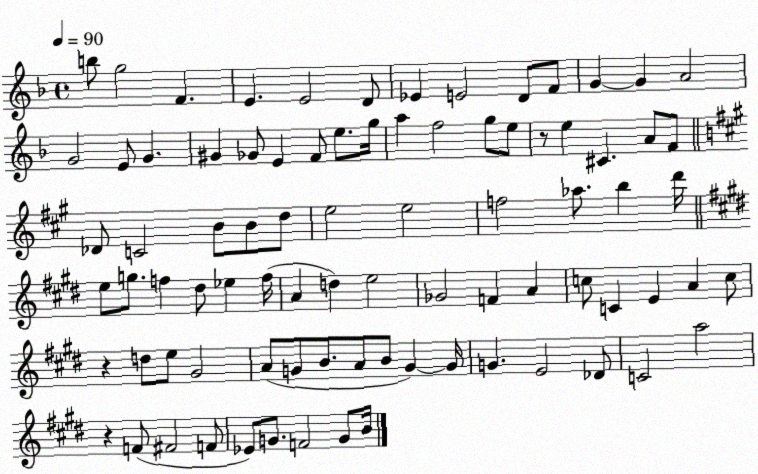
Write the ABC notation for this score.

X:1
T:
M:C
L:1/8
Q:1/4=90
K:F
=b g4 F3 | E3 E4 D | _E2 =E4 D F | G2- G2 A4 |
G4 E G3 | ^G2 _G E2 F e3/2 =g/2 | a2 f4 g e | z e2 ^C3 A F ||
K:A
_D =C4 B B =d | e4 e4 | =f4 _a3/2 b2 d'/2 ||
K:E
e =g3/2 =f2 d _e2 (=f/2 | A2 =d2) e4 | _G4 =F2 A2 | =c =C2 E2 A2 =c |
z2 =d e G4 | (A =G B3/2 A B =G2-) =G/2 | =G3 E4 _D | =C4 a4 |
z2 (=F ^F4 =F | _E) =G3/2 =F4 =G B/2 |]